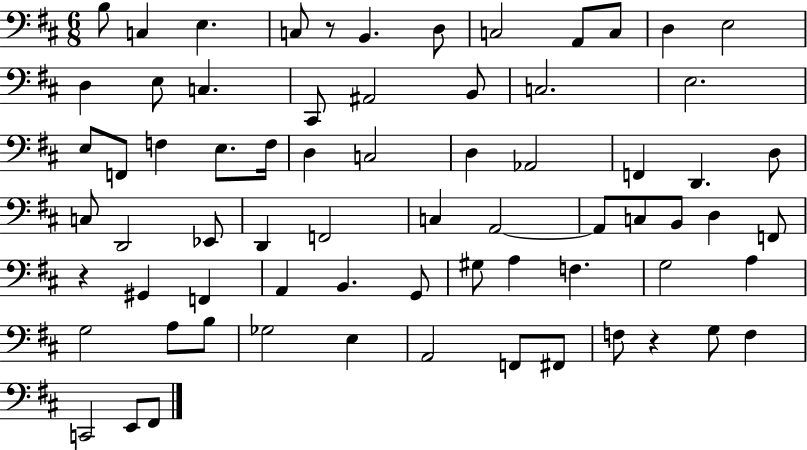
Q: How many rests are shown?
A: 3